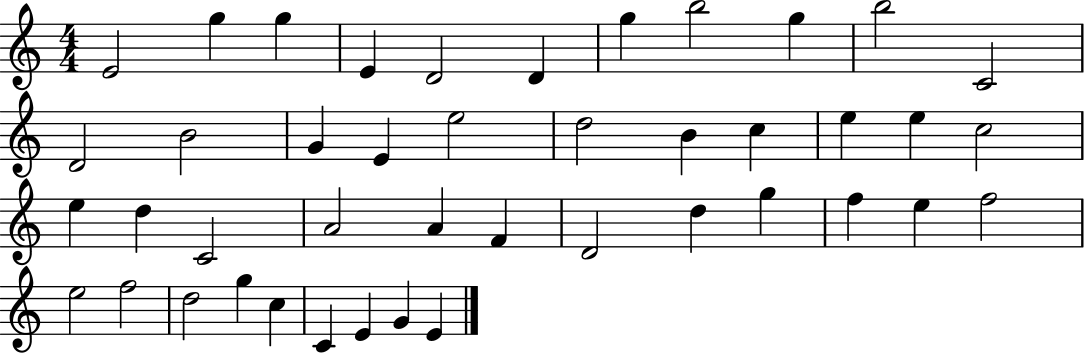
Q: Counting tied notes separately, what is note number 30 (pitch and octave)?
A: D5